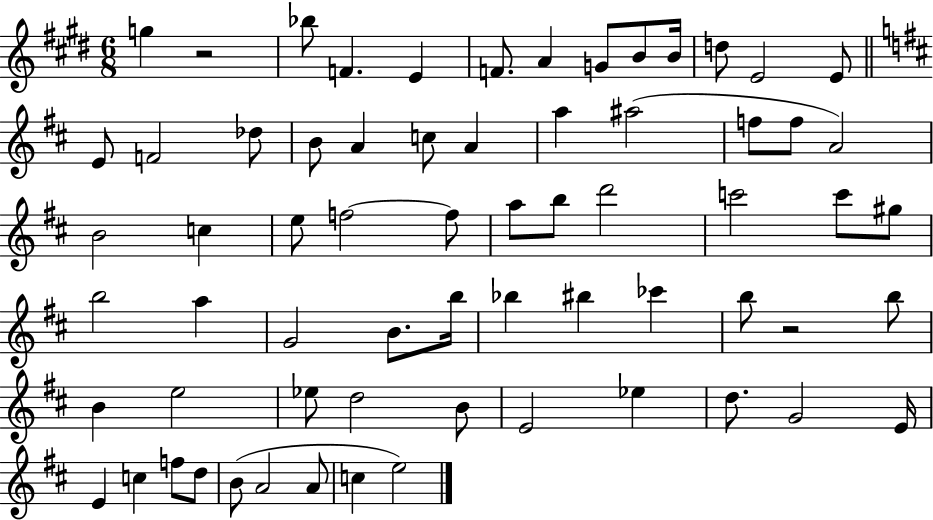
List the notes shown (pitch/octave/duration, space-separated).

G5/q R/h Bb5/e F4/q. E4/q F4/e. A4/q G4/e B4/e B4/s D5/e E4/h E4/e E4/e F4/h Db5/e B4/e A4/q C5/e A4/q A5/q A#5/h F5/e F5/e A4/h B4/h C5/q E5/e F5/h F5/e A5/e B5/e D6/h C6/h C6/e G#5/e B5/h A5/q G4/h B4/e. B5/s Bb5/q B#5/q Cb6/q B5/e R/h B5/e B4/q E5/h Eb5/e D5/h B4/e E4/h Eb5/q D5/e. G4/h E4/s E4/q C5/q F5/e D5/e B4/e A4/h A4/e C5/q E5/h